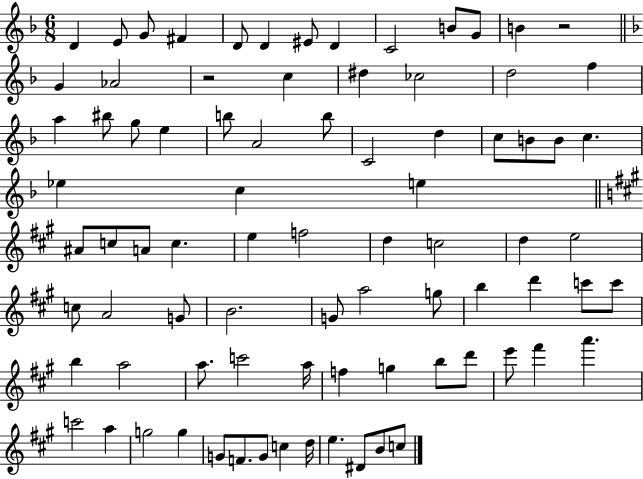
X:1
T:
M:6/8
L:1/8
K:F
D2 E G ^F2 | D D2 ^E D2 | C4 =B G | =B2 z4 ||
K:Dm
G2 _A4 | z4 c2 | ^d2 _c4 | d4 f2 |
a2 ^b g e2 | =b A4 =b | C4 d2 | c =B =B c3 |
_e2 c2 =e2 ||
K:A
^A =c =A =c3 | e2 =f4 | d2 =c4 | d2 e4 |
=c A4 =G | B6 | =G a4 =g | b2 d'2 =c' =c' |
b2 a4 | a3/2 =c'4 a/2 | =f2 =g2 b d' | e' f'2 a'3 |
=c'4 a2 | =g4 =g2 | =G =F3/2 =G =c2 d/2 | e3 ^D B =c |]